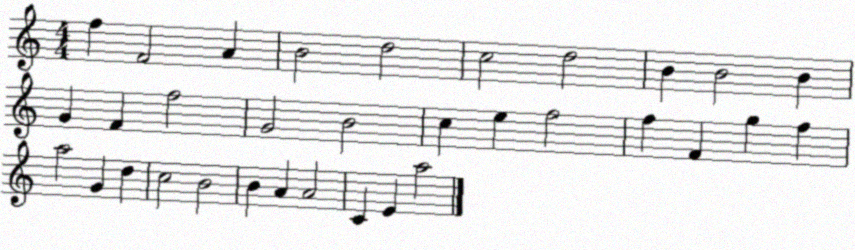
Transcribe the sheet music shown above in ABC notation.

X:1
T:
M:4/4
L:1/8
K:C
f2 F4 A2 | B4 d4 | c4 d4 | B2 B4 B2 |
G2 F2 f4 | G4 B4 | c2 e2 f4 | f2 F2 g2 f2 |
a4 G2 d2 | c4 B4 | B2 A2 A4 | C2 E2 a4 |]